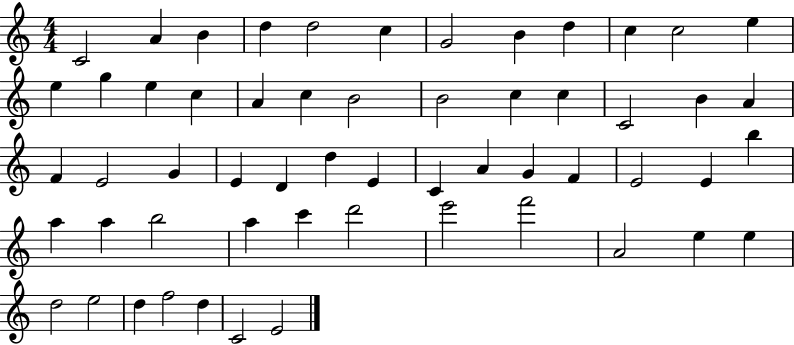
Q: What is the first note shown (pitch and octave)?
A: C4